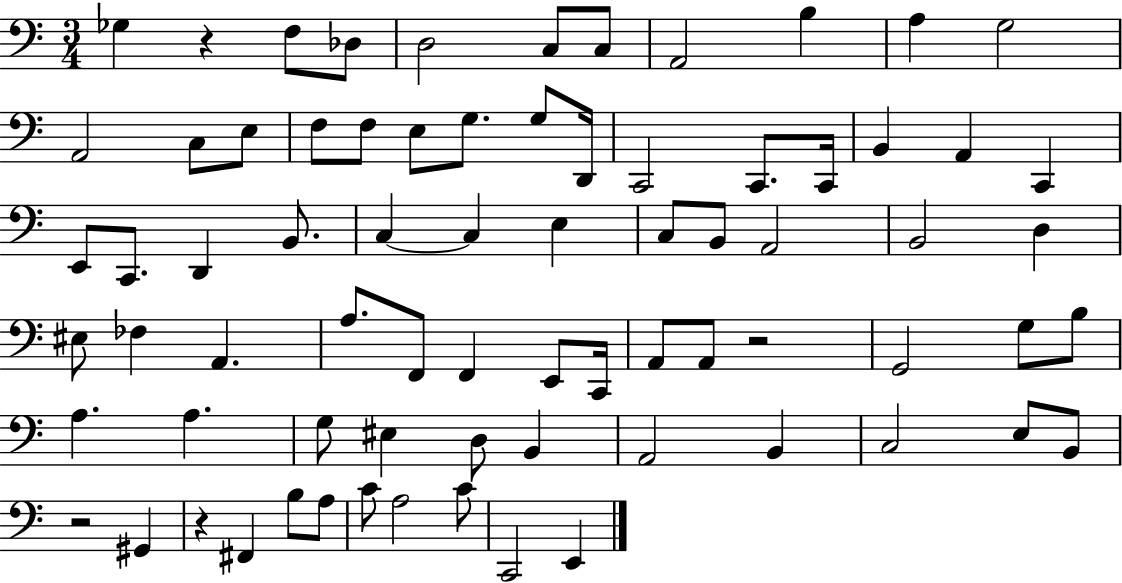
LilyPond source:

{
  \clef bass
  \numericTimeSignature
  \time 3/4
  \key c \major
  ges4 r4 f8 des8 | d2 c8 c8 | a,2 b4 | a4 g2 | \break a,2 c8 e8 | f8 f8 e8 g8. g8 d,16 | c,2 c,8. c,16 | b,4 a,4 c,4 | \break e,8 c,8. d,4 b,8. | c4~ c4 e4 | c8 b,8 a,2 | b,2 d4 | \break eis8 fes4 a,4. | a8. f,8 f,4 e,8 c,16 | a,8 a,8 r2 | g,2 g8 b8 | \break a4. a4. | g8 eis4 d8 b,4 | a,2 b,4 | c2 e8 b,8 | \break r2 gis,4 | r4 fis,4 b8 a8 | c'8 a2 c'8 | c,2 e,4 | \break \bar "|."
}